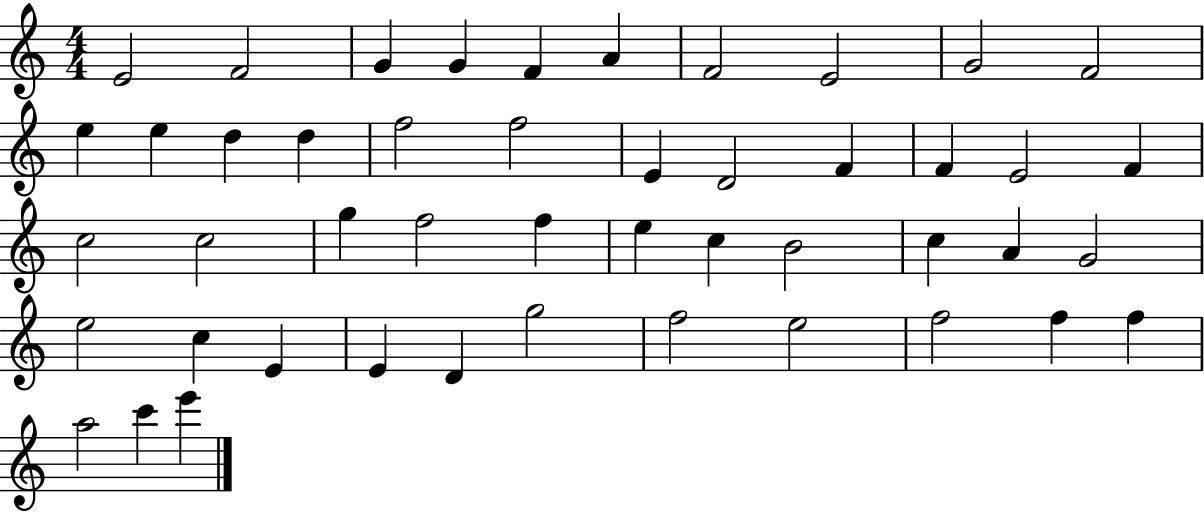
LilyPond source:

{
  \clef treble
  \numericTimeSignature
  \time 4/4
  \key c \major
  e'2 f'2 | g'4 g'4 f'4 a'4 | f'2 e'2 | g'2 f'2 | \break e''4 e''4 d''4 d''4 | f''2 f''2 | e'4 d'2 f'4 | f'4 e'2 f'4 | \break c''2 c''2 | g''4 f''2 f''4 | e''4 c''4 b'2 | c''4 a'4 g'2 | \break e''2 c''4 e'4 | e'4 d'4 g''2 | f''2 e''2 | f''2 f''4 f''4 | \break a''2 c'''4 e'''4 | \bar "|."
}